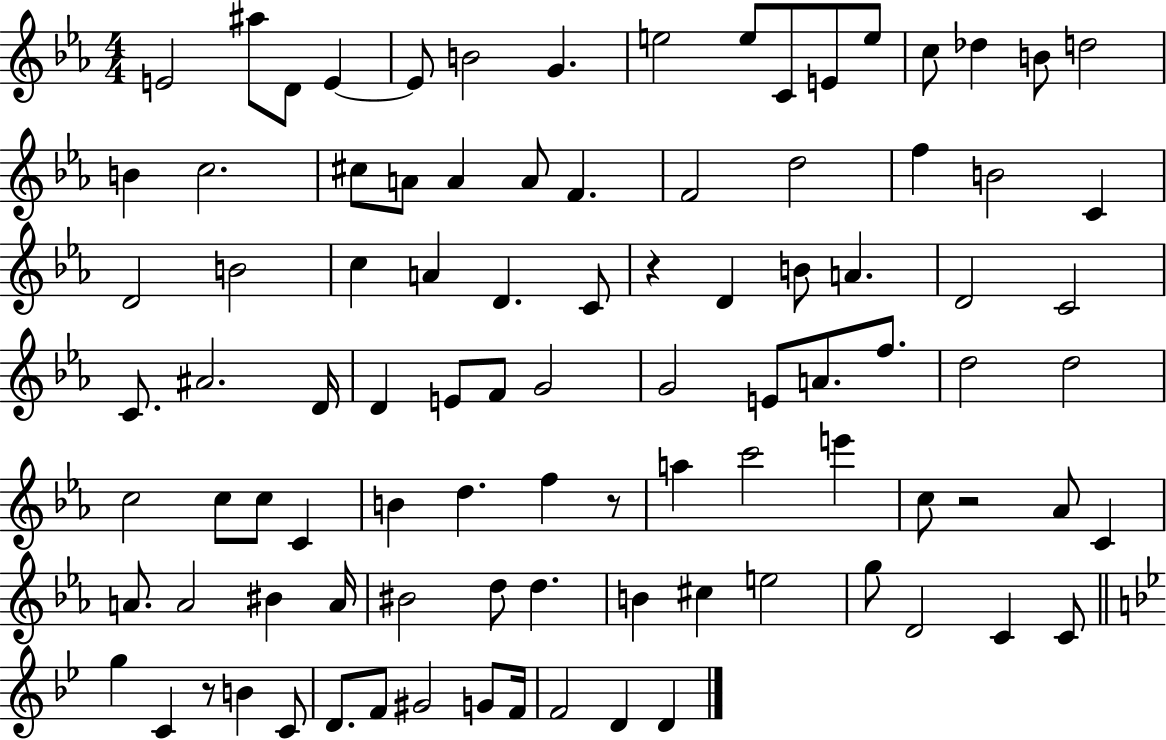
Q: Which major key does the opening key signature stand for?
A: Eb major